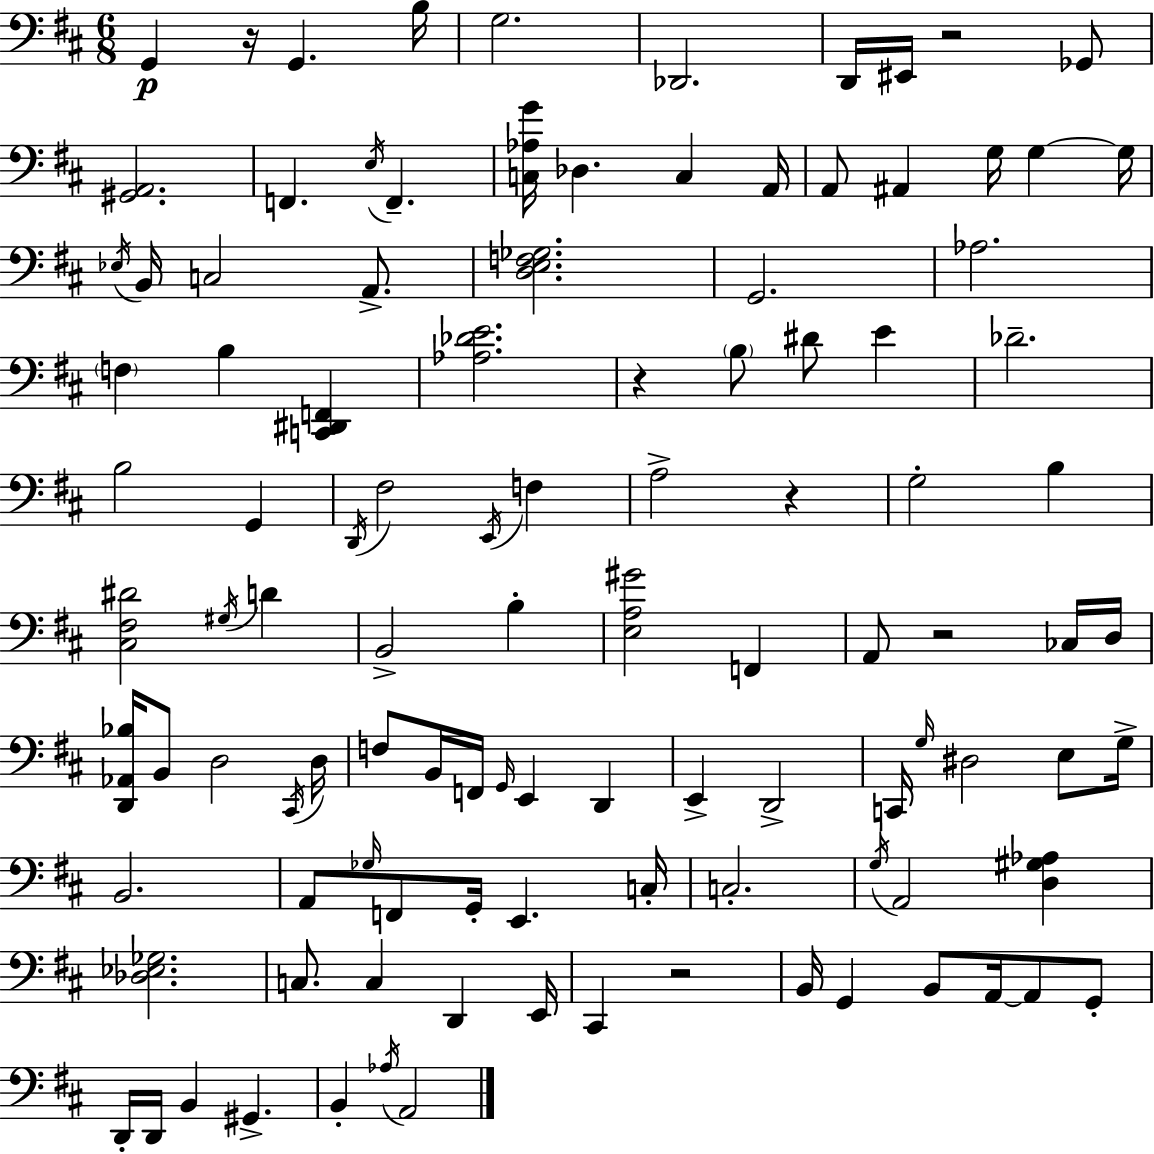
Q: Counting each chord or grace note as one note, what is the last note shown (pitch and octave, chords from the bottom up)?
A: A2